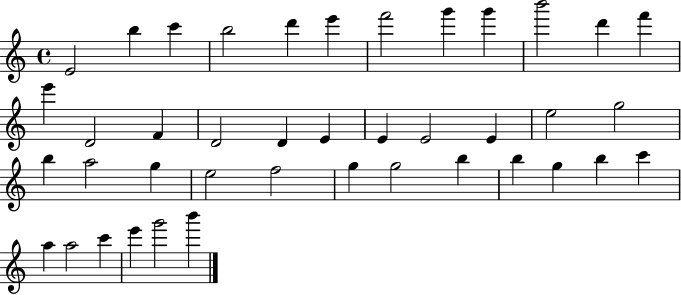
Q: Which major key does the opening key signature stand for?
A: C major